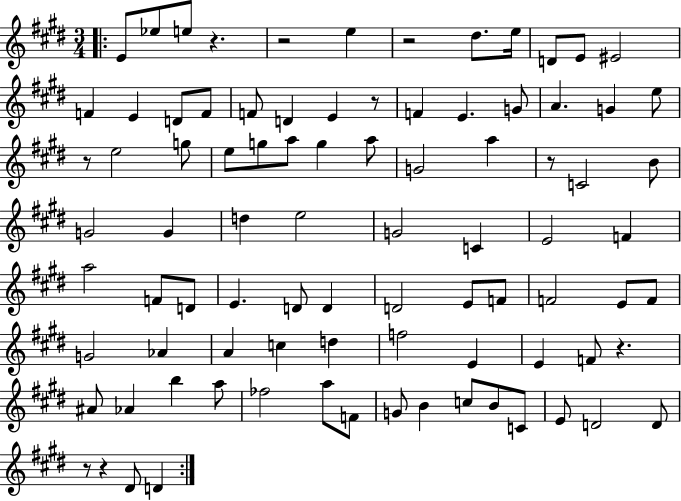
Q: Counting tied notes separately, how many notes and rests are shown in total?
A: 88